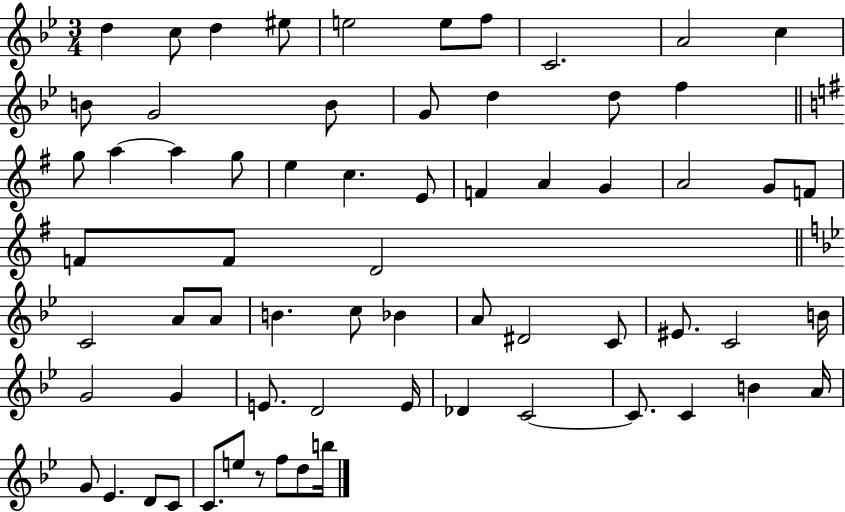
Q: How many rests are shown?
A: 1